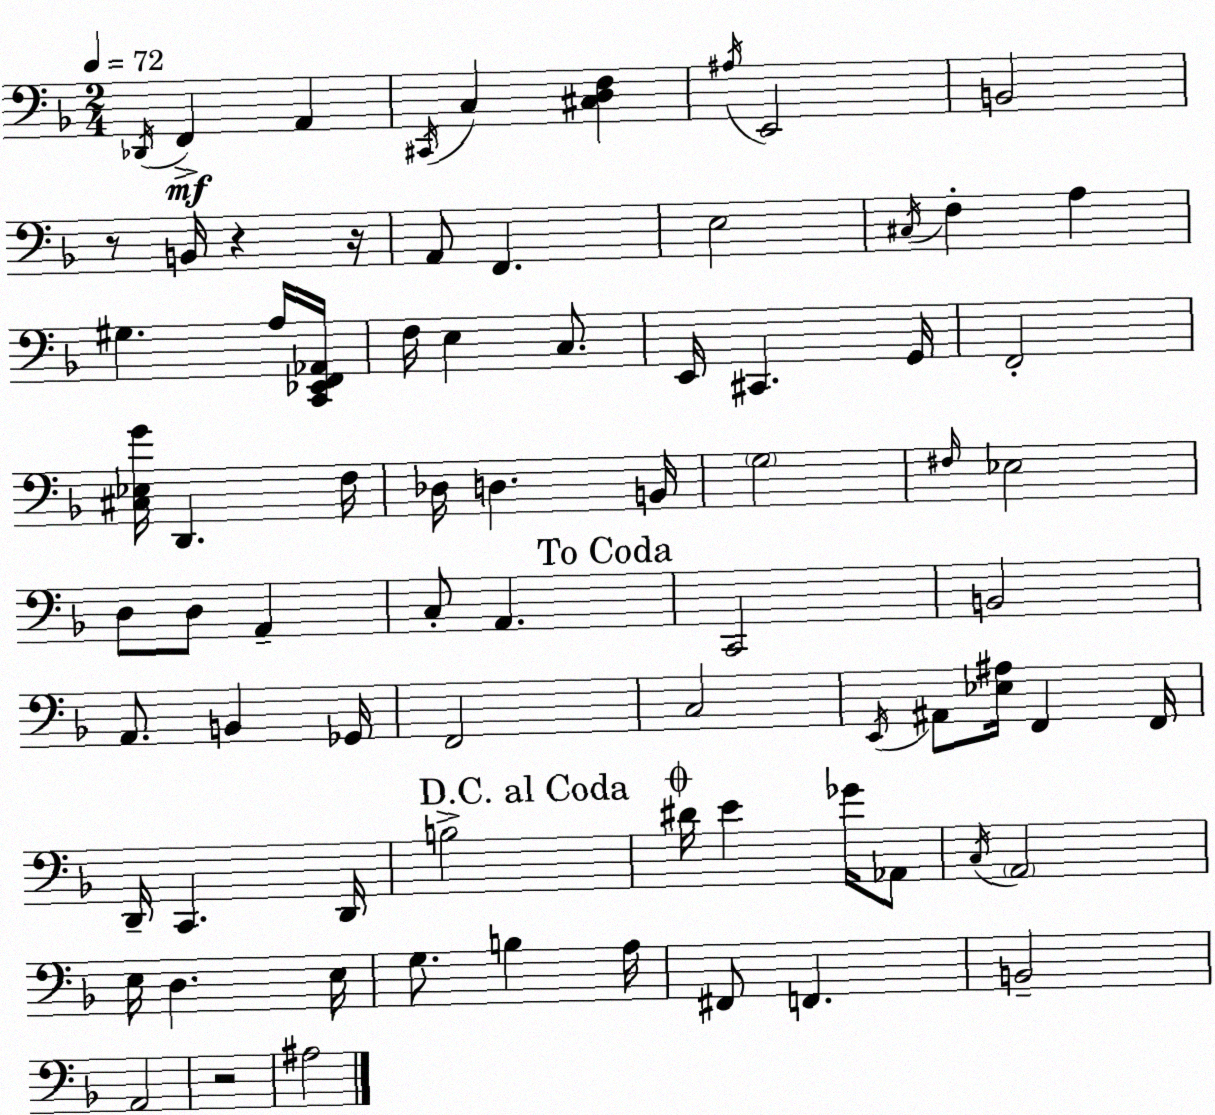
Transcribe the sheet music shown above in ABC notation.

X:1
T:
M:2/4
L:1/8
Q:1/4=72
K:F clef=bass
{/_D,,/2} !mf!!accent!F,,2 A,,2 | {/^C,,/2} =C,2 [^C,D,F,]2 | {/^A,/2} E,,4 | =B,,4 |
z =B,,/2 z2 z/2 | A,, F,,3 | E,4 | {/^C,/2} .F,2 A,2 |
^G,3 A,/2 [C,,_E,,F,,_A,,]/2 | F,/2 E,2 C,3/2 | E,,/2 ^C,,3 G,,/2 | .F,,4 |
[^C,_E,G]/2 D,,3 F,/2 | _D,/2 =D,3 =B,,/2 | G,4 | {^F,/2} _E,4 |
D, D, !tenuto!A,,2 | .C, A,,3 "^To Coda"| C,,4 | =B,,4 |
A,,3/2 =B,,2 _G,,/2 | F,,4 | C,4 | {/E,,/2} ^A,, [_E,^A,]/2 F,,2 F,,/2 |
!tenuto!D,,/2 C,,3 D,,/2 | !accent!=B,4 "^D.C. al Coda"| !coda!^D/2 E2 _G/2 _A,, | {/C,/2} A,,4 |
E,/2 D,3 E,/2 | G,3/2 =B,2 A,/2 | ^F,, =F,,3 | !tenuto!=B,,4 |
A,,4 | z4 | ^A,4 |]